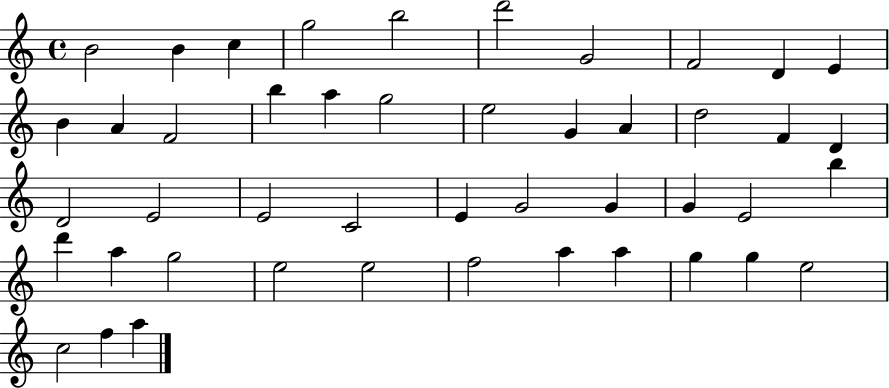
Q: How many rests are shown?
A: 0